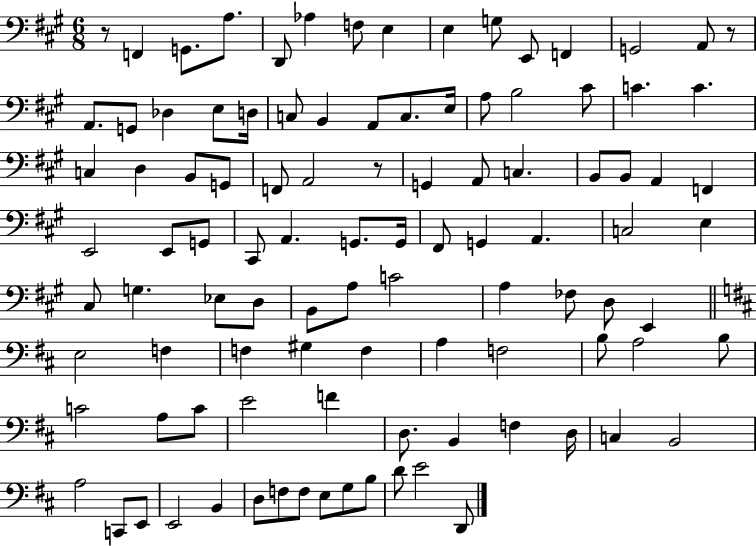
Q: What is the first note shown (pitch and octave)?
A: F2